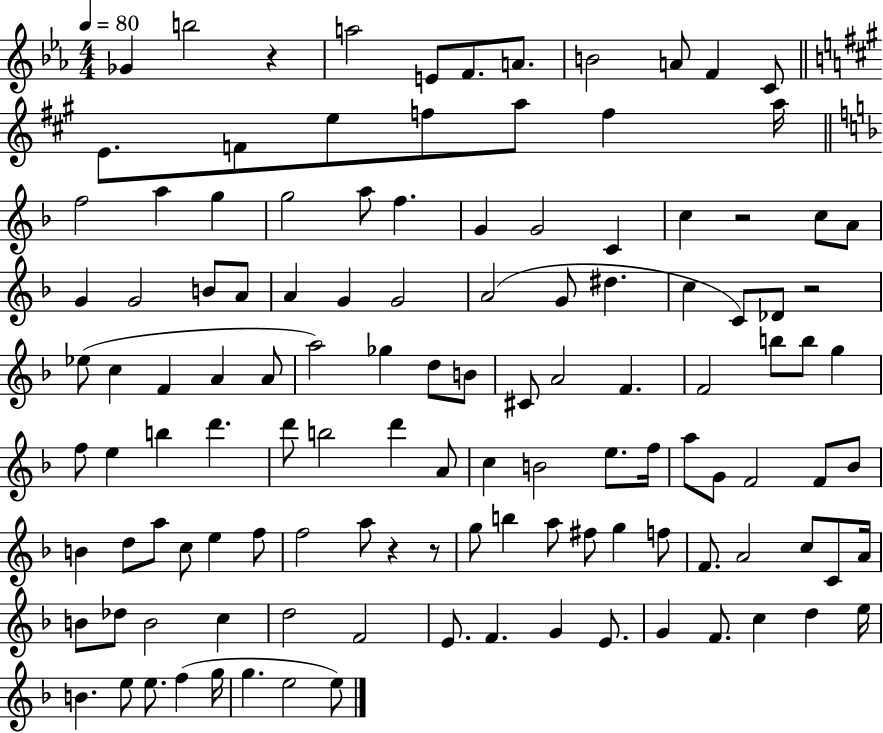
Gb4/q B5/h R/q A5/h E4/e F4/e. A4/e. B4/h A4/e F4/q C4/e E4/e. F4/e E5/e F5/e A5/e F5/q A5/s F5/h A5/q G5/q G5/h A5/e F5/q. G4/q G4/h C4/q C5/q R/h C5/e A4/e G4/q G4/h B4/e A4/e A4/q G4/q G4/h A4/h G4/e D#5/q. C5/q C4/e Db4/e R/h Eb5/e C5/q F4/q A4/q A4/e A5/h Gb5/q D5/e B4/e C#4/e A4/h F4/q. F4/h B5/e B5/e G5/q F5/e E5/q B5/q D6/q. D6/e B5/h D6/q A4/e C5/q B4/h E5/e. F5/s A5/e G4/e F4/h F4/e Bb4/e B4/q D5/e A5/e C5/e E5/q F5/e F5/h A5/e R/q R/e G5/e B5/q A5/e F#5/e G5/q F5/e F4/e. A4/h C5/e C4/e A4/s B4/e Db5/e B4/h C5/q D5/h F4/h E4/e. F4/q. G4/q E4/e. G4/q F4/e. C5/q D5/q E5/s B4/q. E5/e E5/e. F5/q G5/s G5/q. E5/h E5/e